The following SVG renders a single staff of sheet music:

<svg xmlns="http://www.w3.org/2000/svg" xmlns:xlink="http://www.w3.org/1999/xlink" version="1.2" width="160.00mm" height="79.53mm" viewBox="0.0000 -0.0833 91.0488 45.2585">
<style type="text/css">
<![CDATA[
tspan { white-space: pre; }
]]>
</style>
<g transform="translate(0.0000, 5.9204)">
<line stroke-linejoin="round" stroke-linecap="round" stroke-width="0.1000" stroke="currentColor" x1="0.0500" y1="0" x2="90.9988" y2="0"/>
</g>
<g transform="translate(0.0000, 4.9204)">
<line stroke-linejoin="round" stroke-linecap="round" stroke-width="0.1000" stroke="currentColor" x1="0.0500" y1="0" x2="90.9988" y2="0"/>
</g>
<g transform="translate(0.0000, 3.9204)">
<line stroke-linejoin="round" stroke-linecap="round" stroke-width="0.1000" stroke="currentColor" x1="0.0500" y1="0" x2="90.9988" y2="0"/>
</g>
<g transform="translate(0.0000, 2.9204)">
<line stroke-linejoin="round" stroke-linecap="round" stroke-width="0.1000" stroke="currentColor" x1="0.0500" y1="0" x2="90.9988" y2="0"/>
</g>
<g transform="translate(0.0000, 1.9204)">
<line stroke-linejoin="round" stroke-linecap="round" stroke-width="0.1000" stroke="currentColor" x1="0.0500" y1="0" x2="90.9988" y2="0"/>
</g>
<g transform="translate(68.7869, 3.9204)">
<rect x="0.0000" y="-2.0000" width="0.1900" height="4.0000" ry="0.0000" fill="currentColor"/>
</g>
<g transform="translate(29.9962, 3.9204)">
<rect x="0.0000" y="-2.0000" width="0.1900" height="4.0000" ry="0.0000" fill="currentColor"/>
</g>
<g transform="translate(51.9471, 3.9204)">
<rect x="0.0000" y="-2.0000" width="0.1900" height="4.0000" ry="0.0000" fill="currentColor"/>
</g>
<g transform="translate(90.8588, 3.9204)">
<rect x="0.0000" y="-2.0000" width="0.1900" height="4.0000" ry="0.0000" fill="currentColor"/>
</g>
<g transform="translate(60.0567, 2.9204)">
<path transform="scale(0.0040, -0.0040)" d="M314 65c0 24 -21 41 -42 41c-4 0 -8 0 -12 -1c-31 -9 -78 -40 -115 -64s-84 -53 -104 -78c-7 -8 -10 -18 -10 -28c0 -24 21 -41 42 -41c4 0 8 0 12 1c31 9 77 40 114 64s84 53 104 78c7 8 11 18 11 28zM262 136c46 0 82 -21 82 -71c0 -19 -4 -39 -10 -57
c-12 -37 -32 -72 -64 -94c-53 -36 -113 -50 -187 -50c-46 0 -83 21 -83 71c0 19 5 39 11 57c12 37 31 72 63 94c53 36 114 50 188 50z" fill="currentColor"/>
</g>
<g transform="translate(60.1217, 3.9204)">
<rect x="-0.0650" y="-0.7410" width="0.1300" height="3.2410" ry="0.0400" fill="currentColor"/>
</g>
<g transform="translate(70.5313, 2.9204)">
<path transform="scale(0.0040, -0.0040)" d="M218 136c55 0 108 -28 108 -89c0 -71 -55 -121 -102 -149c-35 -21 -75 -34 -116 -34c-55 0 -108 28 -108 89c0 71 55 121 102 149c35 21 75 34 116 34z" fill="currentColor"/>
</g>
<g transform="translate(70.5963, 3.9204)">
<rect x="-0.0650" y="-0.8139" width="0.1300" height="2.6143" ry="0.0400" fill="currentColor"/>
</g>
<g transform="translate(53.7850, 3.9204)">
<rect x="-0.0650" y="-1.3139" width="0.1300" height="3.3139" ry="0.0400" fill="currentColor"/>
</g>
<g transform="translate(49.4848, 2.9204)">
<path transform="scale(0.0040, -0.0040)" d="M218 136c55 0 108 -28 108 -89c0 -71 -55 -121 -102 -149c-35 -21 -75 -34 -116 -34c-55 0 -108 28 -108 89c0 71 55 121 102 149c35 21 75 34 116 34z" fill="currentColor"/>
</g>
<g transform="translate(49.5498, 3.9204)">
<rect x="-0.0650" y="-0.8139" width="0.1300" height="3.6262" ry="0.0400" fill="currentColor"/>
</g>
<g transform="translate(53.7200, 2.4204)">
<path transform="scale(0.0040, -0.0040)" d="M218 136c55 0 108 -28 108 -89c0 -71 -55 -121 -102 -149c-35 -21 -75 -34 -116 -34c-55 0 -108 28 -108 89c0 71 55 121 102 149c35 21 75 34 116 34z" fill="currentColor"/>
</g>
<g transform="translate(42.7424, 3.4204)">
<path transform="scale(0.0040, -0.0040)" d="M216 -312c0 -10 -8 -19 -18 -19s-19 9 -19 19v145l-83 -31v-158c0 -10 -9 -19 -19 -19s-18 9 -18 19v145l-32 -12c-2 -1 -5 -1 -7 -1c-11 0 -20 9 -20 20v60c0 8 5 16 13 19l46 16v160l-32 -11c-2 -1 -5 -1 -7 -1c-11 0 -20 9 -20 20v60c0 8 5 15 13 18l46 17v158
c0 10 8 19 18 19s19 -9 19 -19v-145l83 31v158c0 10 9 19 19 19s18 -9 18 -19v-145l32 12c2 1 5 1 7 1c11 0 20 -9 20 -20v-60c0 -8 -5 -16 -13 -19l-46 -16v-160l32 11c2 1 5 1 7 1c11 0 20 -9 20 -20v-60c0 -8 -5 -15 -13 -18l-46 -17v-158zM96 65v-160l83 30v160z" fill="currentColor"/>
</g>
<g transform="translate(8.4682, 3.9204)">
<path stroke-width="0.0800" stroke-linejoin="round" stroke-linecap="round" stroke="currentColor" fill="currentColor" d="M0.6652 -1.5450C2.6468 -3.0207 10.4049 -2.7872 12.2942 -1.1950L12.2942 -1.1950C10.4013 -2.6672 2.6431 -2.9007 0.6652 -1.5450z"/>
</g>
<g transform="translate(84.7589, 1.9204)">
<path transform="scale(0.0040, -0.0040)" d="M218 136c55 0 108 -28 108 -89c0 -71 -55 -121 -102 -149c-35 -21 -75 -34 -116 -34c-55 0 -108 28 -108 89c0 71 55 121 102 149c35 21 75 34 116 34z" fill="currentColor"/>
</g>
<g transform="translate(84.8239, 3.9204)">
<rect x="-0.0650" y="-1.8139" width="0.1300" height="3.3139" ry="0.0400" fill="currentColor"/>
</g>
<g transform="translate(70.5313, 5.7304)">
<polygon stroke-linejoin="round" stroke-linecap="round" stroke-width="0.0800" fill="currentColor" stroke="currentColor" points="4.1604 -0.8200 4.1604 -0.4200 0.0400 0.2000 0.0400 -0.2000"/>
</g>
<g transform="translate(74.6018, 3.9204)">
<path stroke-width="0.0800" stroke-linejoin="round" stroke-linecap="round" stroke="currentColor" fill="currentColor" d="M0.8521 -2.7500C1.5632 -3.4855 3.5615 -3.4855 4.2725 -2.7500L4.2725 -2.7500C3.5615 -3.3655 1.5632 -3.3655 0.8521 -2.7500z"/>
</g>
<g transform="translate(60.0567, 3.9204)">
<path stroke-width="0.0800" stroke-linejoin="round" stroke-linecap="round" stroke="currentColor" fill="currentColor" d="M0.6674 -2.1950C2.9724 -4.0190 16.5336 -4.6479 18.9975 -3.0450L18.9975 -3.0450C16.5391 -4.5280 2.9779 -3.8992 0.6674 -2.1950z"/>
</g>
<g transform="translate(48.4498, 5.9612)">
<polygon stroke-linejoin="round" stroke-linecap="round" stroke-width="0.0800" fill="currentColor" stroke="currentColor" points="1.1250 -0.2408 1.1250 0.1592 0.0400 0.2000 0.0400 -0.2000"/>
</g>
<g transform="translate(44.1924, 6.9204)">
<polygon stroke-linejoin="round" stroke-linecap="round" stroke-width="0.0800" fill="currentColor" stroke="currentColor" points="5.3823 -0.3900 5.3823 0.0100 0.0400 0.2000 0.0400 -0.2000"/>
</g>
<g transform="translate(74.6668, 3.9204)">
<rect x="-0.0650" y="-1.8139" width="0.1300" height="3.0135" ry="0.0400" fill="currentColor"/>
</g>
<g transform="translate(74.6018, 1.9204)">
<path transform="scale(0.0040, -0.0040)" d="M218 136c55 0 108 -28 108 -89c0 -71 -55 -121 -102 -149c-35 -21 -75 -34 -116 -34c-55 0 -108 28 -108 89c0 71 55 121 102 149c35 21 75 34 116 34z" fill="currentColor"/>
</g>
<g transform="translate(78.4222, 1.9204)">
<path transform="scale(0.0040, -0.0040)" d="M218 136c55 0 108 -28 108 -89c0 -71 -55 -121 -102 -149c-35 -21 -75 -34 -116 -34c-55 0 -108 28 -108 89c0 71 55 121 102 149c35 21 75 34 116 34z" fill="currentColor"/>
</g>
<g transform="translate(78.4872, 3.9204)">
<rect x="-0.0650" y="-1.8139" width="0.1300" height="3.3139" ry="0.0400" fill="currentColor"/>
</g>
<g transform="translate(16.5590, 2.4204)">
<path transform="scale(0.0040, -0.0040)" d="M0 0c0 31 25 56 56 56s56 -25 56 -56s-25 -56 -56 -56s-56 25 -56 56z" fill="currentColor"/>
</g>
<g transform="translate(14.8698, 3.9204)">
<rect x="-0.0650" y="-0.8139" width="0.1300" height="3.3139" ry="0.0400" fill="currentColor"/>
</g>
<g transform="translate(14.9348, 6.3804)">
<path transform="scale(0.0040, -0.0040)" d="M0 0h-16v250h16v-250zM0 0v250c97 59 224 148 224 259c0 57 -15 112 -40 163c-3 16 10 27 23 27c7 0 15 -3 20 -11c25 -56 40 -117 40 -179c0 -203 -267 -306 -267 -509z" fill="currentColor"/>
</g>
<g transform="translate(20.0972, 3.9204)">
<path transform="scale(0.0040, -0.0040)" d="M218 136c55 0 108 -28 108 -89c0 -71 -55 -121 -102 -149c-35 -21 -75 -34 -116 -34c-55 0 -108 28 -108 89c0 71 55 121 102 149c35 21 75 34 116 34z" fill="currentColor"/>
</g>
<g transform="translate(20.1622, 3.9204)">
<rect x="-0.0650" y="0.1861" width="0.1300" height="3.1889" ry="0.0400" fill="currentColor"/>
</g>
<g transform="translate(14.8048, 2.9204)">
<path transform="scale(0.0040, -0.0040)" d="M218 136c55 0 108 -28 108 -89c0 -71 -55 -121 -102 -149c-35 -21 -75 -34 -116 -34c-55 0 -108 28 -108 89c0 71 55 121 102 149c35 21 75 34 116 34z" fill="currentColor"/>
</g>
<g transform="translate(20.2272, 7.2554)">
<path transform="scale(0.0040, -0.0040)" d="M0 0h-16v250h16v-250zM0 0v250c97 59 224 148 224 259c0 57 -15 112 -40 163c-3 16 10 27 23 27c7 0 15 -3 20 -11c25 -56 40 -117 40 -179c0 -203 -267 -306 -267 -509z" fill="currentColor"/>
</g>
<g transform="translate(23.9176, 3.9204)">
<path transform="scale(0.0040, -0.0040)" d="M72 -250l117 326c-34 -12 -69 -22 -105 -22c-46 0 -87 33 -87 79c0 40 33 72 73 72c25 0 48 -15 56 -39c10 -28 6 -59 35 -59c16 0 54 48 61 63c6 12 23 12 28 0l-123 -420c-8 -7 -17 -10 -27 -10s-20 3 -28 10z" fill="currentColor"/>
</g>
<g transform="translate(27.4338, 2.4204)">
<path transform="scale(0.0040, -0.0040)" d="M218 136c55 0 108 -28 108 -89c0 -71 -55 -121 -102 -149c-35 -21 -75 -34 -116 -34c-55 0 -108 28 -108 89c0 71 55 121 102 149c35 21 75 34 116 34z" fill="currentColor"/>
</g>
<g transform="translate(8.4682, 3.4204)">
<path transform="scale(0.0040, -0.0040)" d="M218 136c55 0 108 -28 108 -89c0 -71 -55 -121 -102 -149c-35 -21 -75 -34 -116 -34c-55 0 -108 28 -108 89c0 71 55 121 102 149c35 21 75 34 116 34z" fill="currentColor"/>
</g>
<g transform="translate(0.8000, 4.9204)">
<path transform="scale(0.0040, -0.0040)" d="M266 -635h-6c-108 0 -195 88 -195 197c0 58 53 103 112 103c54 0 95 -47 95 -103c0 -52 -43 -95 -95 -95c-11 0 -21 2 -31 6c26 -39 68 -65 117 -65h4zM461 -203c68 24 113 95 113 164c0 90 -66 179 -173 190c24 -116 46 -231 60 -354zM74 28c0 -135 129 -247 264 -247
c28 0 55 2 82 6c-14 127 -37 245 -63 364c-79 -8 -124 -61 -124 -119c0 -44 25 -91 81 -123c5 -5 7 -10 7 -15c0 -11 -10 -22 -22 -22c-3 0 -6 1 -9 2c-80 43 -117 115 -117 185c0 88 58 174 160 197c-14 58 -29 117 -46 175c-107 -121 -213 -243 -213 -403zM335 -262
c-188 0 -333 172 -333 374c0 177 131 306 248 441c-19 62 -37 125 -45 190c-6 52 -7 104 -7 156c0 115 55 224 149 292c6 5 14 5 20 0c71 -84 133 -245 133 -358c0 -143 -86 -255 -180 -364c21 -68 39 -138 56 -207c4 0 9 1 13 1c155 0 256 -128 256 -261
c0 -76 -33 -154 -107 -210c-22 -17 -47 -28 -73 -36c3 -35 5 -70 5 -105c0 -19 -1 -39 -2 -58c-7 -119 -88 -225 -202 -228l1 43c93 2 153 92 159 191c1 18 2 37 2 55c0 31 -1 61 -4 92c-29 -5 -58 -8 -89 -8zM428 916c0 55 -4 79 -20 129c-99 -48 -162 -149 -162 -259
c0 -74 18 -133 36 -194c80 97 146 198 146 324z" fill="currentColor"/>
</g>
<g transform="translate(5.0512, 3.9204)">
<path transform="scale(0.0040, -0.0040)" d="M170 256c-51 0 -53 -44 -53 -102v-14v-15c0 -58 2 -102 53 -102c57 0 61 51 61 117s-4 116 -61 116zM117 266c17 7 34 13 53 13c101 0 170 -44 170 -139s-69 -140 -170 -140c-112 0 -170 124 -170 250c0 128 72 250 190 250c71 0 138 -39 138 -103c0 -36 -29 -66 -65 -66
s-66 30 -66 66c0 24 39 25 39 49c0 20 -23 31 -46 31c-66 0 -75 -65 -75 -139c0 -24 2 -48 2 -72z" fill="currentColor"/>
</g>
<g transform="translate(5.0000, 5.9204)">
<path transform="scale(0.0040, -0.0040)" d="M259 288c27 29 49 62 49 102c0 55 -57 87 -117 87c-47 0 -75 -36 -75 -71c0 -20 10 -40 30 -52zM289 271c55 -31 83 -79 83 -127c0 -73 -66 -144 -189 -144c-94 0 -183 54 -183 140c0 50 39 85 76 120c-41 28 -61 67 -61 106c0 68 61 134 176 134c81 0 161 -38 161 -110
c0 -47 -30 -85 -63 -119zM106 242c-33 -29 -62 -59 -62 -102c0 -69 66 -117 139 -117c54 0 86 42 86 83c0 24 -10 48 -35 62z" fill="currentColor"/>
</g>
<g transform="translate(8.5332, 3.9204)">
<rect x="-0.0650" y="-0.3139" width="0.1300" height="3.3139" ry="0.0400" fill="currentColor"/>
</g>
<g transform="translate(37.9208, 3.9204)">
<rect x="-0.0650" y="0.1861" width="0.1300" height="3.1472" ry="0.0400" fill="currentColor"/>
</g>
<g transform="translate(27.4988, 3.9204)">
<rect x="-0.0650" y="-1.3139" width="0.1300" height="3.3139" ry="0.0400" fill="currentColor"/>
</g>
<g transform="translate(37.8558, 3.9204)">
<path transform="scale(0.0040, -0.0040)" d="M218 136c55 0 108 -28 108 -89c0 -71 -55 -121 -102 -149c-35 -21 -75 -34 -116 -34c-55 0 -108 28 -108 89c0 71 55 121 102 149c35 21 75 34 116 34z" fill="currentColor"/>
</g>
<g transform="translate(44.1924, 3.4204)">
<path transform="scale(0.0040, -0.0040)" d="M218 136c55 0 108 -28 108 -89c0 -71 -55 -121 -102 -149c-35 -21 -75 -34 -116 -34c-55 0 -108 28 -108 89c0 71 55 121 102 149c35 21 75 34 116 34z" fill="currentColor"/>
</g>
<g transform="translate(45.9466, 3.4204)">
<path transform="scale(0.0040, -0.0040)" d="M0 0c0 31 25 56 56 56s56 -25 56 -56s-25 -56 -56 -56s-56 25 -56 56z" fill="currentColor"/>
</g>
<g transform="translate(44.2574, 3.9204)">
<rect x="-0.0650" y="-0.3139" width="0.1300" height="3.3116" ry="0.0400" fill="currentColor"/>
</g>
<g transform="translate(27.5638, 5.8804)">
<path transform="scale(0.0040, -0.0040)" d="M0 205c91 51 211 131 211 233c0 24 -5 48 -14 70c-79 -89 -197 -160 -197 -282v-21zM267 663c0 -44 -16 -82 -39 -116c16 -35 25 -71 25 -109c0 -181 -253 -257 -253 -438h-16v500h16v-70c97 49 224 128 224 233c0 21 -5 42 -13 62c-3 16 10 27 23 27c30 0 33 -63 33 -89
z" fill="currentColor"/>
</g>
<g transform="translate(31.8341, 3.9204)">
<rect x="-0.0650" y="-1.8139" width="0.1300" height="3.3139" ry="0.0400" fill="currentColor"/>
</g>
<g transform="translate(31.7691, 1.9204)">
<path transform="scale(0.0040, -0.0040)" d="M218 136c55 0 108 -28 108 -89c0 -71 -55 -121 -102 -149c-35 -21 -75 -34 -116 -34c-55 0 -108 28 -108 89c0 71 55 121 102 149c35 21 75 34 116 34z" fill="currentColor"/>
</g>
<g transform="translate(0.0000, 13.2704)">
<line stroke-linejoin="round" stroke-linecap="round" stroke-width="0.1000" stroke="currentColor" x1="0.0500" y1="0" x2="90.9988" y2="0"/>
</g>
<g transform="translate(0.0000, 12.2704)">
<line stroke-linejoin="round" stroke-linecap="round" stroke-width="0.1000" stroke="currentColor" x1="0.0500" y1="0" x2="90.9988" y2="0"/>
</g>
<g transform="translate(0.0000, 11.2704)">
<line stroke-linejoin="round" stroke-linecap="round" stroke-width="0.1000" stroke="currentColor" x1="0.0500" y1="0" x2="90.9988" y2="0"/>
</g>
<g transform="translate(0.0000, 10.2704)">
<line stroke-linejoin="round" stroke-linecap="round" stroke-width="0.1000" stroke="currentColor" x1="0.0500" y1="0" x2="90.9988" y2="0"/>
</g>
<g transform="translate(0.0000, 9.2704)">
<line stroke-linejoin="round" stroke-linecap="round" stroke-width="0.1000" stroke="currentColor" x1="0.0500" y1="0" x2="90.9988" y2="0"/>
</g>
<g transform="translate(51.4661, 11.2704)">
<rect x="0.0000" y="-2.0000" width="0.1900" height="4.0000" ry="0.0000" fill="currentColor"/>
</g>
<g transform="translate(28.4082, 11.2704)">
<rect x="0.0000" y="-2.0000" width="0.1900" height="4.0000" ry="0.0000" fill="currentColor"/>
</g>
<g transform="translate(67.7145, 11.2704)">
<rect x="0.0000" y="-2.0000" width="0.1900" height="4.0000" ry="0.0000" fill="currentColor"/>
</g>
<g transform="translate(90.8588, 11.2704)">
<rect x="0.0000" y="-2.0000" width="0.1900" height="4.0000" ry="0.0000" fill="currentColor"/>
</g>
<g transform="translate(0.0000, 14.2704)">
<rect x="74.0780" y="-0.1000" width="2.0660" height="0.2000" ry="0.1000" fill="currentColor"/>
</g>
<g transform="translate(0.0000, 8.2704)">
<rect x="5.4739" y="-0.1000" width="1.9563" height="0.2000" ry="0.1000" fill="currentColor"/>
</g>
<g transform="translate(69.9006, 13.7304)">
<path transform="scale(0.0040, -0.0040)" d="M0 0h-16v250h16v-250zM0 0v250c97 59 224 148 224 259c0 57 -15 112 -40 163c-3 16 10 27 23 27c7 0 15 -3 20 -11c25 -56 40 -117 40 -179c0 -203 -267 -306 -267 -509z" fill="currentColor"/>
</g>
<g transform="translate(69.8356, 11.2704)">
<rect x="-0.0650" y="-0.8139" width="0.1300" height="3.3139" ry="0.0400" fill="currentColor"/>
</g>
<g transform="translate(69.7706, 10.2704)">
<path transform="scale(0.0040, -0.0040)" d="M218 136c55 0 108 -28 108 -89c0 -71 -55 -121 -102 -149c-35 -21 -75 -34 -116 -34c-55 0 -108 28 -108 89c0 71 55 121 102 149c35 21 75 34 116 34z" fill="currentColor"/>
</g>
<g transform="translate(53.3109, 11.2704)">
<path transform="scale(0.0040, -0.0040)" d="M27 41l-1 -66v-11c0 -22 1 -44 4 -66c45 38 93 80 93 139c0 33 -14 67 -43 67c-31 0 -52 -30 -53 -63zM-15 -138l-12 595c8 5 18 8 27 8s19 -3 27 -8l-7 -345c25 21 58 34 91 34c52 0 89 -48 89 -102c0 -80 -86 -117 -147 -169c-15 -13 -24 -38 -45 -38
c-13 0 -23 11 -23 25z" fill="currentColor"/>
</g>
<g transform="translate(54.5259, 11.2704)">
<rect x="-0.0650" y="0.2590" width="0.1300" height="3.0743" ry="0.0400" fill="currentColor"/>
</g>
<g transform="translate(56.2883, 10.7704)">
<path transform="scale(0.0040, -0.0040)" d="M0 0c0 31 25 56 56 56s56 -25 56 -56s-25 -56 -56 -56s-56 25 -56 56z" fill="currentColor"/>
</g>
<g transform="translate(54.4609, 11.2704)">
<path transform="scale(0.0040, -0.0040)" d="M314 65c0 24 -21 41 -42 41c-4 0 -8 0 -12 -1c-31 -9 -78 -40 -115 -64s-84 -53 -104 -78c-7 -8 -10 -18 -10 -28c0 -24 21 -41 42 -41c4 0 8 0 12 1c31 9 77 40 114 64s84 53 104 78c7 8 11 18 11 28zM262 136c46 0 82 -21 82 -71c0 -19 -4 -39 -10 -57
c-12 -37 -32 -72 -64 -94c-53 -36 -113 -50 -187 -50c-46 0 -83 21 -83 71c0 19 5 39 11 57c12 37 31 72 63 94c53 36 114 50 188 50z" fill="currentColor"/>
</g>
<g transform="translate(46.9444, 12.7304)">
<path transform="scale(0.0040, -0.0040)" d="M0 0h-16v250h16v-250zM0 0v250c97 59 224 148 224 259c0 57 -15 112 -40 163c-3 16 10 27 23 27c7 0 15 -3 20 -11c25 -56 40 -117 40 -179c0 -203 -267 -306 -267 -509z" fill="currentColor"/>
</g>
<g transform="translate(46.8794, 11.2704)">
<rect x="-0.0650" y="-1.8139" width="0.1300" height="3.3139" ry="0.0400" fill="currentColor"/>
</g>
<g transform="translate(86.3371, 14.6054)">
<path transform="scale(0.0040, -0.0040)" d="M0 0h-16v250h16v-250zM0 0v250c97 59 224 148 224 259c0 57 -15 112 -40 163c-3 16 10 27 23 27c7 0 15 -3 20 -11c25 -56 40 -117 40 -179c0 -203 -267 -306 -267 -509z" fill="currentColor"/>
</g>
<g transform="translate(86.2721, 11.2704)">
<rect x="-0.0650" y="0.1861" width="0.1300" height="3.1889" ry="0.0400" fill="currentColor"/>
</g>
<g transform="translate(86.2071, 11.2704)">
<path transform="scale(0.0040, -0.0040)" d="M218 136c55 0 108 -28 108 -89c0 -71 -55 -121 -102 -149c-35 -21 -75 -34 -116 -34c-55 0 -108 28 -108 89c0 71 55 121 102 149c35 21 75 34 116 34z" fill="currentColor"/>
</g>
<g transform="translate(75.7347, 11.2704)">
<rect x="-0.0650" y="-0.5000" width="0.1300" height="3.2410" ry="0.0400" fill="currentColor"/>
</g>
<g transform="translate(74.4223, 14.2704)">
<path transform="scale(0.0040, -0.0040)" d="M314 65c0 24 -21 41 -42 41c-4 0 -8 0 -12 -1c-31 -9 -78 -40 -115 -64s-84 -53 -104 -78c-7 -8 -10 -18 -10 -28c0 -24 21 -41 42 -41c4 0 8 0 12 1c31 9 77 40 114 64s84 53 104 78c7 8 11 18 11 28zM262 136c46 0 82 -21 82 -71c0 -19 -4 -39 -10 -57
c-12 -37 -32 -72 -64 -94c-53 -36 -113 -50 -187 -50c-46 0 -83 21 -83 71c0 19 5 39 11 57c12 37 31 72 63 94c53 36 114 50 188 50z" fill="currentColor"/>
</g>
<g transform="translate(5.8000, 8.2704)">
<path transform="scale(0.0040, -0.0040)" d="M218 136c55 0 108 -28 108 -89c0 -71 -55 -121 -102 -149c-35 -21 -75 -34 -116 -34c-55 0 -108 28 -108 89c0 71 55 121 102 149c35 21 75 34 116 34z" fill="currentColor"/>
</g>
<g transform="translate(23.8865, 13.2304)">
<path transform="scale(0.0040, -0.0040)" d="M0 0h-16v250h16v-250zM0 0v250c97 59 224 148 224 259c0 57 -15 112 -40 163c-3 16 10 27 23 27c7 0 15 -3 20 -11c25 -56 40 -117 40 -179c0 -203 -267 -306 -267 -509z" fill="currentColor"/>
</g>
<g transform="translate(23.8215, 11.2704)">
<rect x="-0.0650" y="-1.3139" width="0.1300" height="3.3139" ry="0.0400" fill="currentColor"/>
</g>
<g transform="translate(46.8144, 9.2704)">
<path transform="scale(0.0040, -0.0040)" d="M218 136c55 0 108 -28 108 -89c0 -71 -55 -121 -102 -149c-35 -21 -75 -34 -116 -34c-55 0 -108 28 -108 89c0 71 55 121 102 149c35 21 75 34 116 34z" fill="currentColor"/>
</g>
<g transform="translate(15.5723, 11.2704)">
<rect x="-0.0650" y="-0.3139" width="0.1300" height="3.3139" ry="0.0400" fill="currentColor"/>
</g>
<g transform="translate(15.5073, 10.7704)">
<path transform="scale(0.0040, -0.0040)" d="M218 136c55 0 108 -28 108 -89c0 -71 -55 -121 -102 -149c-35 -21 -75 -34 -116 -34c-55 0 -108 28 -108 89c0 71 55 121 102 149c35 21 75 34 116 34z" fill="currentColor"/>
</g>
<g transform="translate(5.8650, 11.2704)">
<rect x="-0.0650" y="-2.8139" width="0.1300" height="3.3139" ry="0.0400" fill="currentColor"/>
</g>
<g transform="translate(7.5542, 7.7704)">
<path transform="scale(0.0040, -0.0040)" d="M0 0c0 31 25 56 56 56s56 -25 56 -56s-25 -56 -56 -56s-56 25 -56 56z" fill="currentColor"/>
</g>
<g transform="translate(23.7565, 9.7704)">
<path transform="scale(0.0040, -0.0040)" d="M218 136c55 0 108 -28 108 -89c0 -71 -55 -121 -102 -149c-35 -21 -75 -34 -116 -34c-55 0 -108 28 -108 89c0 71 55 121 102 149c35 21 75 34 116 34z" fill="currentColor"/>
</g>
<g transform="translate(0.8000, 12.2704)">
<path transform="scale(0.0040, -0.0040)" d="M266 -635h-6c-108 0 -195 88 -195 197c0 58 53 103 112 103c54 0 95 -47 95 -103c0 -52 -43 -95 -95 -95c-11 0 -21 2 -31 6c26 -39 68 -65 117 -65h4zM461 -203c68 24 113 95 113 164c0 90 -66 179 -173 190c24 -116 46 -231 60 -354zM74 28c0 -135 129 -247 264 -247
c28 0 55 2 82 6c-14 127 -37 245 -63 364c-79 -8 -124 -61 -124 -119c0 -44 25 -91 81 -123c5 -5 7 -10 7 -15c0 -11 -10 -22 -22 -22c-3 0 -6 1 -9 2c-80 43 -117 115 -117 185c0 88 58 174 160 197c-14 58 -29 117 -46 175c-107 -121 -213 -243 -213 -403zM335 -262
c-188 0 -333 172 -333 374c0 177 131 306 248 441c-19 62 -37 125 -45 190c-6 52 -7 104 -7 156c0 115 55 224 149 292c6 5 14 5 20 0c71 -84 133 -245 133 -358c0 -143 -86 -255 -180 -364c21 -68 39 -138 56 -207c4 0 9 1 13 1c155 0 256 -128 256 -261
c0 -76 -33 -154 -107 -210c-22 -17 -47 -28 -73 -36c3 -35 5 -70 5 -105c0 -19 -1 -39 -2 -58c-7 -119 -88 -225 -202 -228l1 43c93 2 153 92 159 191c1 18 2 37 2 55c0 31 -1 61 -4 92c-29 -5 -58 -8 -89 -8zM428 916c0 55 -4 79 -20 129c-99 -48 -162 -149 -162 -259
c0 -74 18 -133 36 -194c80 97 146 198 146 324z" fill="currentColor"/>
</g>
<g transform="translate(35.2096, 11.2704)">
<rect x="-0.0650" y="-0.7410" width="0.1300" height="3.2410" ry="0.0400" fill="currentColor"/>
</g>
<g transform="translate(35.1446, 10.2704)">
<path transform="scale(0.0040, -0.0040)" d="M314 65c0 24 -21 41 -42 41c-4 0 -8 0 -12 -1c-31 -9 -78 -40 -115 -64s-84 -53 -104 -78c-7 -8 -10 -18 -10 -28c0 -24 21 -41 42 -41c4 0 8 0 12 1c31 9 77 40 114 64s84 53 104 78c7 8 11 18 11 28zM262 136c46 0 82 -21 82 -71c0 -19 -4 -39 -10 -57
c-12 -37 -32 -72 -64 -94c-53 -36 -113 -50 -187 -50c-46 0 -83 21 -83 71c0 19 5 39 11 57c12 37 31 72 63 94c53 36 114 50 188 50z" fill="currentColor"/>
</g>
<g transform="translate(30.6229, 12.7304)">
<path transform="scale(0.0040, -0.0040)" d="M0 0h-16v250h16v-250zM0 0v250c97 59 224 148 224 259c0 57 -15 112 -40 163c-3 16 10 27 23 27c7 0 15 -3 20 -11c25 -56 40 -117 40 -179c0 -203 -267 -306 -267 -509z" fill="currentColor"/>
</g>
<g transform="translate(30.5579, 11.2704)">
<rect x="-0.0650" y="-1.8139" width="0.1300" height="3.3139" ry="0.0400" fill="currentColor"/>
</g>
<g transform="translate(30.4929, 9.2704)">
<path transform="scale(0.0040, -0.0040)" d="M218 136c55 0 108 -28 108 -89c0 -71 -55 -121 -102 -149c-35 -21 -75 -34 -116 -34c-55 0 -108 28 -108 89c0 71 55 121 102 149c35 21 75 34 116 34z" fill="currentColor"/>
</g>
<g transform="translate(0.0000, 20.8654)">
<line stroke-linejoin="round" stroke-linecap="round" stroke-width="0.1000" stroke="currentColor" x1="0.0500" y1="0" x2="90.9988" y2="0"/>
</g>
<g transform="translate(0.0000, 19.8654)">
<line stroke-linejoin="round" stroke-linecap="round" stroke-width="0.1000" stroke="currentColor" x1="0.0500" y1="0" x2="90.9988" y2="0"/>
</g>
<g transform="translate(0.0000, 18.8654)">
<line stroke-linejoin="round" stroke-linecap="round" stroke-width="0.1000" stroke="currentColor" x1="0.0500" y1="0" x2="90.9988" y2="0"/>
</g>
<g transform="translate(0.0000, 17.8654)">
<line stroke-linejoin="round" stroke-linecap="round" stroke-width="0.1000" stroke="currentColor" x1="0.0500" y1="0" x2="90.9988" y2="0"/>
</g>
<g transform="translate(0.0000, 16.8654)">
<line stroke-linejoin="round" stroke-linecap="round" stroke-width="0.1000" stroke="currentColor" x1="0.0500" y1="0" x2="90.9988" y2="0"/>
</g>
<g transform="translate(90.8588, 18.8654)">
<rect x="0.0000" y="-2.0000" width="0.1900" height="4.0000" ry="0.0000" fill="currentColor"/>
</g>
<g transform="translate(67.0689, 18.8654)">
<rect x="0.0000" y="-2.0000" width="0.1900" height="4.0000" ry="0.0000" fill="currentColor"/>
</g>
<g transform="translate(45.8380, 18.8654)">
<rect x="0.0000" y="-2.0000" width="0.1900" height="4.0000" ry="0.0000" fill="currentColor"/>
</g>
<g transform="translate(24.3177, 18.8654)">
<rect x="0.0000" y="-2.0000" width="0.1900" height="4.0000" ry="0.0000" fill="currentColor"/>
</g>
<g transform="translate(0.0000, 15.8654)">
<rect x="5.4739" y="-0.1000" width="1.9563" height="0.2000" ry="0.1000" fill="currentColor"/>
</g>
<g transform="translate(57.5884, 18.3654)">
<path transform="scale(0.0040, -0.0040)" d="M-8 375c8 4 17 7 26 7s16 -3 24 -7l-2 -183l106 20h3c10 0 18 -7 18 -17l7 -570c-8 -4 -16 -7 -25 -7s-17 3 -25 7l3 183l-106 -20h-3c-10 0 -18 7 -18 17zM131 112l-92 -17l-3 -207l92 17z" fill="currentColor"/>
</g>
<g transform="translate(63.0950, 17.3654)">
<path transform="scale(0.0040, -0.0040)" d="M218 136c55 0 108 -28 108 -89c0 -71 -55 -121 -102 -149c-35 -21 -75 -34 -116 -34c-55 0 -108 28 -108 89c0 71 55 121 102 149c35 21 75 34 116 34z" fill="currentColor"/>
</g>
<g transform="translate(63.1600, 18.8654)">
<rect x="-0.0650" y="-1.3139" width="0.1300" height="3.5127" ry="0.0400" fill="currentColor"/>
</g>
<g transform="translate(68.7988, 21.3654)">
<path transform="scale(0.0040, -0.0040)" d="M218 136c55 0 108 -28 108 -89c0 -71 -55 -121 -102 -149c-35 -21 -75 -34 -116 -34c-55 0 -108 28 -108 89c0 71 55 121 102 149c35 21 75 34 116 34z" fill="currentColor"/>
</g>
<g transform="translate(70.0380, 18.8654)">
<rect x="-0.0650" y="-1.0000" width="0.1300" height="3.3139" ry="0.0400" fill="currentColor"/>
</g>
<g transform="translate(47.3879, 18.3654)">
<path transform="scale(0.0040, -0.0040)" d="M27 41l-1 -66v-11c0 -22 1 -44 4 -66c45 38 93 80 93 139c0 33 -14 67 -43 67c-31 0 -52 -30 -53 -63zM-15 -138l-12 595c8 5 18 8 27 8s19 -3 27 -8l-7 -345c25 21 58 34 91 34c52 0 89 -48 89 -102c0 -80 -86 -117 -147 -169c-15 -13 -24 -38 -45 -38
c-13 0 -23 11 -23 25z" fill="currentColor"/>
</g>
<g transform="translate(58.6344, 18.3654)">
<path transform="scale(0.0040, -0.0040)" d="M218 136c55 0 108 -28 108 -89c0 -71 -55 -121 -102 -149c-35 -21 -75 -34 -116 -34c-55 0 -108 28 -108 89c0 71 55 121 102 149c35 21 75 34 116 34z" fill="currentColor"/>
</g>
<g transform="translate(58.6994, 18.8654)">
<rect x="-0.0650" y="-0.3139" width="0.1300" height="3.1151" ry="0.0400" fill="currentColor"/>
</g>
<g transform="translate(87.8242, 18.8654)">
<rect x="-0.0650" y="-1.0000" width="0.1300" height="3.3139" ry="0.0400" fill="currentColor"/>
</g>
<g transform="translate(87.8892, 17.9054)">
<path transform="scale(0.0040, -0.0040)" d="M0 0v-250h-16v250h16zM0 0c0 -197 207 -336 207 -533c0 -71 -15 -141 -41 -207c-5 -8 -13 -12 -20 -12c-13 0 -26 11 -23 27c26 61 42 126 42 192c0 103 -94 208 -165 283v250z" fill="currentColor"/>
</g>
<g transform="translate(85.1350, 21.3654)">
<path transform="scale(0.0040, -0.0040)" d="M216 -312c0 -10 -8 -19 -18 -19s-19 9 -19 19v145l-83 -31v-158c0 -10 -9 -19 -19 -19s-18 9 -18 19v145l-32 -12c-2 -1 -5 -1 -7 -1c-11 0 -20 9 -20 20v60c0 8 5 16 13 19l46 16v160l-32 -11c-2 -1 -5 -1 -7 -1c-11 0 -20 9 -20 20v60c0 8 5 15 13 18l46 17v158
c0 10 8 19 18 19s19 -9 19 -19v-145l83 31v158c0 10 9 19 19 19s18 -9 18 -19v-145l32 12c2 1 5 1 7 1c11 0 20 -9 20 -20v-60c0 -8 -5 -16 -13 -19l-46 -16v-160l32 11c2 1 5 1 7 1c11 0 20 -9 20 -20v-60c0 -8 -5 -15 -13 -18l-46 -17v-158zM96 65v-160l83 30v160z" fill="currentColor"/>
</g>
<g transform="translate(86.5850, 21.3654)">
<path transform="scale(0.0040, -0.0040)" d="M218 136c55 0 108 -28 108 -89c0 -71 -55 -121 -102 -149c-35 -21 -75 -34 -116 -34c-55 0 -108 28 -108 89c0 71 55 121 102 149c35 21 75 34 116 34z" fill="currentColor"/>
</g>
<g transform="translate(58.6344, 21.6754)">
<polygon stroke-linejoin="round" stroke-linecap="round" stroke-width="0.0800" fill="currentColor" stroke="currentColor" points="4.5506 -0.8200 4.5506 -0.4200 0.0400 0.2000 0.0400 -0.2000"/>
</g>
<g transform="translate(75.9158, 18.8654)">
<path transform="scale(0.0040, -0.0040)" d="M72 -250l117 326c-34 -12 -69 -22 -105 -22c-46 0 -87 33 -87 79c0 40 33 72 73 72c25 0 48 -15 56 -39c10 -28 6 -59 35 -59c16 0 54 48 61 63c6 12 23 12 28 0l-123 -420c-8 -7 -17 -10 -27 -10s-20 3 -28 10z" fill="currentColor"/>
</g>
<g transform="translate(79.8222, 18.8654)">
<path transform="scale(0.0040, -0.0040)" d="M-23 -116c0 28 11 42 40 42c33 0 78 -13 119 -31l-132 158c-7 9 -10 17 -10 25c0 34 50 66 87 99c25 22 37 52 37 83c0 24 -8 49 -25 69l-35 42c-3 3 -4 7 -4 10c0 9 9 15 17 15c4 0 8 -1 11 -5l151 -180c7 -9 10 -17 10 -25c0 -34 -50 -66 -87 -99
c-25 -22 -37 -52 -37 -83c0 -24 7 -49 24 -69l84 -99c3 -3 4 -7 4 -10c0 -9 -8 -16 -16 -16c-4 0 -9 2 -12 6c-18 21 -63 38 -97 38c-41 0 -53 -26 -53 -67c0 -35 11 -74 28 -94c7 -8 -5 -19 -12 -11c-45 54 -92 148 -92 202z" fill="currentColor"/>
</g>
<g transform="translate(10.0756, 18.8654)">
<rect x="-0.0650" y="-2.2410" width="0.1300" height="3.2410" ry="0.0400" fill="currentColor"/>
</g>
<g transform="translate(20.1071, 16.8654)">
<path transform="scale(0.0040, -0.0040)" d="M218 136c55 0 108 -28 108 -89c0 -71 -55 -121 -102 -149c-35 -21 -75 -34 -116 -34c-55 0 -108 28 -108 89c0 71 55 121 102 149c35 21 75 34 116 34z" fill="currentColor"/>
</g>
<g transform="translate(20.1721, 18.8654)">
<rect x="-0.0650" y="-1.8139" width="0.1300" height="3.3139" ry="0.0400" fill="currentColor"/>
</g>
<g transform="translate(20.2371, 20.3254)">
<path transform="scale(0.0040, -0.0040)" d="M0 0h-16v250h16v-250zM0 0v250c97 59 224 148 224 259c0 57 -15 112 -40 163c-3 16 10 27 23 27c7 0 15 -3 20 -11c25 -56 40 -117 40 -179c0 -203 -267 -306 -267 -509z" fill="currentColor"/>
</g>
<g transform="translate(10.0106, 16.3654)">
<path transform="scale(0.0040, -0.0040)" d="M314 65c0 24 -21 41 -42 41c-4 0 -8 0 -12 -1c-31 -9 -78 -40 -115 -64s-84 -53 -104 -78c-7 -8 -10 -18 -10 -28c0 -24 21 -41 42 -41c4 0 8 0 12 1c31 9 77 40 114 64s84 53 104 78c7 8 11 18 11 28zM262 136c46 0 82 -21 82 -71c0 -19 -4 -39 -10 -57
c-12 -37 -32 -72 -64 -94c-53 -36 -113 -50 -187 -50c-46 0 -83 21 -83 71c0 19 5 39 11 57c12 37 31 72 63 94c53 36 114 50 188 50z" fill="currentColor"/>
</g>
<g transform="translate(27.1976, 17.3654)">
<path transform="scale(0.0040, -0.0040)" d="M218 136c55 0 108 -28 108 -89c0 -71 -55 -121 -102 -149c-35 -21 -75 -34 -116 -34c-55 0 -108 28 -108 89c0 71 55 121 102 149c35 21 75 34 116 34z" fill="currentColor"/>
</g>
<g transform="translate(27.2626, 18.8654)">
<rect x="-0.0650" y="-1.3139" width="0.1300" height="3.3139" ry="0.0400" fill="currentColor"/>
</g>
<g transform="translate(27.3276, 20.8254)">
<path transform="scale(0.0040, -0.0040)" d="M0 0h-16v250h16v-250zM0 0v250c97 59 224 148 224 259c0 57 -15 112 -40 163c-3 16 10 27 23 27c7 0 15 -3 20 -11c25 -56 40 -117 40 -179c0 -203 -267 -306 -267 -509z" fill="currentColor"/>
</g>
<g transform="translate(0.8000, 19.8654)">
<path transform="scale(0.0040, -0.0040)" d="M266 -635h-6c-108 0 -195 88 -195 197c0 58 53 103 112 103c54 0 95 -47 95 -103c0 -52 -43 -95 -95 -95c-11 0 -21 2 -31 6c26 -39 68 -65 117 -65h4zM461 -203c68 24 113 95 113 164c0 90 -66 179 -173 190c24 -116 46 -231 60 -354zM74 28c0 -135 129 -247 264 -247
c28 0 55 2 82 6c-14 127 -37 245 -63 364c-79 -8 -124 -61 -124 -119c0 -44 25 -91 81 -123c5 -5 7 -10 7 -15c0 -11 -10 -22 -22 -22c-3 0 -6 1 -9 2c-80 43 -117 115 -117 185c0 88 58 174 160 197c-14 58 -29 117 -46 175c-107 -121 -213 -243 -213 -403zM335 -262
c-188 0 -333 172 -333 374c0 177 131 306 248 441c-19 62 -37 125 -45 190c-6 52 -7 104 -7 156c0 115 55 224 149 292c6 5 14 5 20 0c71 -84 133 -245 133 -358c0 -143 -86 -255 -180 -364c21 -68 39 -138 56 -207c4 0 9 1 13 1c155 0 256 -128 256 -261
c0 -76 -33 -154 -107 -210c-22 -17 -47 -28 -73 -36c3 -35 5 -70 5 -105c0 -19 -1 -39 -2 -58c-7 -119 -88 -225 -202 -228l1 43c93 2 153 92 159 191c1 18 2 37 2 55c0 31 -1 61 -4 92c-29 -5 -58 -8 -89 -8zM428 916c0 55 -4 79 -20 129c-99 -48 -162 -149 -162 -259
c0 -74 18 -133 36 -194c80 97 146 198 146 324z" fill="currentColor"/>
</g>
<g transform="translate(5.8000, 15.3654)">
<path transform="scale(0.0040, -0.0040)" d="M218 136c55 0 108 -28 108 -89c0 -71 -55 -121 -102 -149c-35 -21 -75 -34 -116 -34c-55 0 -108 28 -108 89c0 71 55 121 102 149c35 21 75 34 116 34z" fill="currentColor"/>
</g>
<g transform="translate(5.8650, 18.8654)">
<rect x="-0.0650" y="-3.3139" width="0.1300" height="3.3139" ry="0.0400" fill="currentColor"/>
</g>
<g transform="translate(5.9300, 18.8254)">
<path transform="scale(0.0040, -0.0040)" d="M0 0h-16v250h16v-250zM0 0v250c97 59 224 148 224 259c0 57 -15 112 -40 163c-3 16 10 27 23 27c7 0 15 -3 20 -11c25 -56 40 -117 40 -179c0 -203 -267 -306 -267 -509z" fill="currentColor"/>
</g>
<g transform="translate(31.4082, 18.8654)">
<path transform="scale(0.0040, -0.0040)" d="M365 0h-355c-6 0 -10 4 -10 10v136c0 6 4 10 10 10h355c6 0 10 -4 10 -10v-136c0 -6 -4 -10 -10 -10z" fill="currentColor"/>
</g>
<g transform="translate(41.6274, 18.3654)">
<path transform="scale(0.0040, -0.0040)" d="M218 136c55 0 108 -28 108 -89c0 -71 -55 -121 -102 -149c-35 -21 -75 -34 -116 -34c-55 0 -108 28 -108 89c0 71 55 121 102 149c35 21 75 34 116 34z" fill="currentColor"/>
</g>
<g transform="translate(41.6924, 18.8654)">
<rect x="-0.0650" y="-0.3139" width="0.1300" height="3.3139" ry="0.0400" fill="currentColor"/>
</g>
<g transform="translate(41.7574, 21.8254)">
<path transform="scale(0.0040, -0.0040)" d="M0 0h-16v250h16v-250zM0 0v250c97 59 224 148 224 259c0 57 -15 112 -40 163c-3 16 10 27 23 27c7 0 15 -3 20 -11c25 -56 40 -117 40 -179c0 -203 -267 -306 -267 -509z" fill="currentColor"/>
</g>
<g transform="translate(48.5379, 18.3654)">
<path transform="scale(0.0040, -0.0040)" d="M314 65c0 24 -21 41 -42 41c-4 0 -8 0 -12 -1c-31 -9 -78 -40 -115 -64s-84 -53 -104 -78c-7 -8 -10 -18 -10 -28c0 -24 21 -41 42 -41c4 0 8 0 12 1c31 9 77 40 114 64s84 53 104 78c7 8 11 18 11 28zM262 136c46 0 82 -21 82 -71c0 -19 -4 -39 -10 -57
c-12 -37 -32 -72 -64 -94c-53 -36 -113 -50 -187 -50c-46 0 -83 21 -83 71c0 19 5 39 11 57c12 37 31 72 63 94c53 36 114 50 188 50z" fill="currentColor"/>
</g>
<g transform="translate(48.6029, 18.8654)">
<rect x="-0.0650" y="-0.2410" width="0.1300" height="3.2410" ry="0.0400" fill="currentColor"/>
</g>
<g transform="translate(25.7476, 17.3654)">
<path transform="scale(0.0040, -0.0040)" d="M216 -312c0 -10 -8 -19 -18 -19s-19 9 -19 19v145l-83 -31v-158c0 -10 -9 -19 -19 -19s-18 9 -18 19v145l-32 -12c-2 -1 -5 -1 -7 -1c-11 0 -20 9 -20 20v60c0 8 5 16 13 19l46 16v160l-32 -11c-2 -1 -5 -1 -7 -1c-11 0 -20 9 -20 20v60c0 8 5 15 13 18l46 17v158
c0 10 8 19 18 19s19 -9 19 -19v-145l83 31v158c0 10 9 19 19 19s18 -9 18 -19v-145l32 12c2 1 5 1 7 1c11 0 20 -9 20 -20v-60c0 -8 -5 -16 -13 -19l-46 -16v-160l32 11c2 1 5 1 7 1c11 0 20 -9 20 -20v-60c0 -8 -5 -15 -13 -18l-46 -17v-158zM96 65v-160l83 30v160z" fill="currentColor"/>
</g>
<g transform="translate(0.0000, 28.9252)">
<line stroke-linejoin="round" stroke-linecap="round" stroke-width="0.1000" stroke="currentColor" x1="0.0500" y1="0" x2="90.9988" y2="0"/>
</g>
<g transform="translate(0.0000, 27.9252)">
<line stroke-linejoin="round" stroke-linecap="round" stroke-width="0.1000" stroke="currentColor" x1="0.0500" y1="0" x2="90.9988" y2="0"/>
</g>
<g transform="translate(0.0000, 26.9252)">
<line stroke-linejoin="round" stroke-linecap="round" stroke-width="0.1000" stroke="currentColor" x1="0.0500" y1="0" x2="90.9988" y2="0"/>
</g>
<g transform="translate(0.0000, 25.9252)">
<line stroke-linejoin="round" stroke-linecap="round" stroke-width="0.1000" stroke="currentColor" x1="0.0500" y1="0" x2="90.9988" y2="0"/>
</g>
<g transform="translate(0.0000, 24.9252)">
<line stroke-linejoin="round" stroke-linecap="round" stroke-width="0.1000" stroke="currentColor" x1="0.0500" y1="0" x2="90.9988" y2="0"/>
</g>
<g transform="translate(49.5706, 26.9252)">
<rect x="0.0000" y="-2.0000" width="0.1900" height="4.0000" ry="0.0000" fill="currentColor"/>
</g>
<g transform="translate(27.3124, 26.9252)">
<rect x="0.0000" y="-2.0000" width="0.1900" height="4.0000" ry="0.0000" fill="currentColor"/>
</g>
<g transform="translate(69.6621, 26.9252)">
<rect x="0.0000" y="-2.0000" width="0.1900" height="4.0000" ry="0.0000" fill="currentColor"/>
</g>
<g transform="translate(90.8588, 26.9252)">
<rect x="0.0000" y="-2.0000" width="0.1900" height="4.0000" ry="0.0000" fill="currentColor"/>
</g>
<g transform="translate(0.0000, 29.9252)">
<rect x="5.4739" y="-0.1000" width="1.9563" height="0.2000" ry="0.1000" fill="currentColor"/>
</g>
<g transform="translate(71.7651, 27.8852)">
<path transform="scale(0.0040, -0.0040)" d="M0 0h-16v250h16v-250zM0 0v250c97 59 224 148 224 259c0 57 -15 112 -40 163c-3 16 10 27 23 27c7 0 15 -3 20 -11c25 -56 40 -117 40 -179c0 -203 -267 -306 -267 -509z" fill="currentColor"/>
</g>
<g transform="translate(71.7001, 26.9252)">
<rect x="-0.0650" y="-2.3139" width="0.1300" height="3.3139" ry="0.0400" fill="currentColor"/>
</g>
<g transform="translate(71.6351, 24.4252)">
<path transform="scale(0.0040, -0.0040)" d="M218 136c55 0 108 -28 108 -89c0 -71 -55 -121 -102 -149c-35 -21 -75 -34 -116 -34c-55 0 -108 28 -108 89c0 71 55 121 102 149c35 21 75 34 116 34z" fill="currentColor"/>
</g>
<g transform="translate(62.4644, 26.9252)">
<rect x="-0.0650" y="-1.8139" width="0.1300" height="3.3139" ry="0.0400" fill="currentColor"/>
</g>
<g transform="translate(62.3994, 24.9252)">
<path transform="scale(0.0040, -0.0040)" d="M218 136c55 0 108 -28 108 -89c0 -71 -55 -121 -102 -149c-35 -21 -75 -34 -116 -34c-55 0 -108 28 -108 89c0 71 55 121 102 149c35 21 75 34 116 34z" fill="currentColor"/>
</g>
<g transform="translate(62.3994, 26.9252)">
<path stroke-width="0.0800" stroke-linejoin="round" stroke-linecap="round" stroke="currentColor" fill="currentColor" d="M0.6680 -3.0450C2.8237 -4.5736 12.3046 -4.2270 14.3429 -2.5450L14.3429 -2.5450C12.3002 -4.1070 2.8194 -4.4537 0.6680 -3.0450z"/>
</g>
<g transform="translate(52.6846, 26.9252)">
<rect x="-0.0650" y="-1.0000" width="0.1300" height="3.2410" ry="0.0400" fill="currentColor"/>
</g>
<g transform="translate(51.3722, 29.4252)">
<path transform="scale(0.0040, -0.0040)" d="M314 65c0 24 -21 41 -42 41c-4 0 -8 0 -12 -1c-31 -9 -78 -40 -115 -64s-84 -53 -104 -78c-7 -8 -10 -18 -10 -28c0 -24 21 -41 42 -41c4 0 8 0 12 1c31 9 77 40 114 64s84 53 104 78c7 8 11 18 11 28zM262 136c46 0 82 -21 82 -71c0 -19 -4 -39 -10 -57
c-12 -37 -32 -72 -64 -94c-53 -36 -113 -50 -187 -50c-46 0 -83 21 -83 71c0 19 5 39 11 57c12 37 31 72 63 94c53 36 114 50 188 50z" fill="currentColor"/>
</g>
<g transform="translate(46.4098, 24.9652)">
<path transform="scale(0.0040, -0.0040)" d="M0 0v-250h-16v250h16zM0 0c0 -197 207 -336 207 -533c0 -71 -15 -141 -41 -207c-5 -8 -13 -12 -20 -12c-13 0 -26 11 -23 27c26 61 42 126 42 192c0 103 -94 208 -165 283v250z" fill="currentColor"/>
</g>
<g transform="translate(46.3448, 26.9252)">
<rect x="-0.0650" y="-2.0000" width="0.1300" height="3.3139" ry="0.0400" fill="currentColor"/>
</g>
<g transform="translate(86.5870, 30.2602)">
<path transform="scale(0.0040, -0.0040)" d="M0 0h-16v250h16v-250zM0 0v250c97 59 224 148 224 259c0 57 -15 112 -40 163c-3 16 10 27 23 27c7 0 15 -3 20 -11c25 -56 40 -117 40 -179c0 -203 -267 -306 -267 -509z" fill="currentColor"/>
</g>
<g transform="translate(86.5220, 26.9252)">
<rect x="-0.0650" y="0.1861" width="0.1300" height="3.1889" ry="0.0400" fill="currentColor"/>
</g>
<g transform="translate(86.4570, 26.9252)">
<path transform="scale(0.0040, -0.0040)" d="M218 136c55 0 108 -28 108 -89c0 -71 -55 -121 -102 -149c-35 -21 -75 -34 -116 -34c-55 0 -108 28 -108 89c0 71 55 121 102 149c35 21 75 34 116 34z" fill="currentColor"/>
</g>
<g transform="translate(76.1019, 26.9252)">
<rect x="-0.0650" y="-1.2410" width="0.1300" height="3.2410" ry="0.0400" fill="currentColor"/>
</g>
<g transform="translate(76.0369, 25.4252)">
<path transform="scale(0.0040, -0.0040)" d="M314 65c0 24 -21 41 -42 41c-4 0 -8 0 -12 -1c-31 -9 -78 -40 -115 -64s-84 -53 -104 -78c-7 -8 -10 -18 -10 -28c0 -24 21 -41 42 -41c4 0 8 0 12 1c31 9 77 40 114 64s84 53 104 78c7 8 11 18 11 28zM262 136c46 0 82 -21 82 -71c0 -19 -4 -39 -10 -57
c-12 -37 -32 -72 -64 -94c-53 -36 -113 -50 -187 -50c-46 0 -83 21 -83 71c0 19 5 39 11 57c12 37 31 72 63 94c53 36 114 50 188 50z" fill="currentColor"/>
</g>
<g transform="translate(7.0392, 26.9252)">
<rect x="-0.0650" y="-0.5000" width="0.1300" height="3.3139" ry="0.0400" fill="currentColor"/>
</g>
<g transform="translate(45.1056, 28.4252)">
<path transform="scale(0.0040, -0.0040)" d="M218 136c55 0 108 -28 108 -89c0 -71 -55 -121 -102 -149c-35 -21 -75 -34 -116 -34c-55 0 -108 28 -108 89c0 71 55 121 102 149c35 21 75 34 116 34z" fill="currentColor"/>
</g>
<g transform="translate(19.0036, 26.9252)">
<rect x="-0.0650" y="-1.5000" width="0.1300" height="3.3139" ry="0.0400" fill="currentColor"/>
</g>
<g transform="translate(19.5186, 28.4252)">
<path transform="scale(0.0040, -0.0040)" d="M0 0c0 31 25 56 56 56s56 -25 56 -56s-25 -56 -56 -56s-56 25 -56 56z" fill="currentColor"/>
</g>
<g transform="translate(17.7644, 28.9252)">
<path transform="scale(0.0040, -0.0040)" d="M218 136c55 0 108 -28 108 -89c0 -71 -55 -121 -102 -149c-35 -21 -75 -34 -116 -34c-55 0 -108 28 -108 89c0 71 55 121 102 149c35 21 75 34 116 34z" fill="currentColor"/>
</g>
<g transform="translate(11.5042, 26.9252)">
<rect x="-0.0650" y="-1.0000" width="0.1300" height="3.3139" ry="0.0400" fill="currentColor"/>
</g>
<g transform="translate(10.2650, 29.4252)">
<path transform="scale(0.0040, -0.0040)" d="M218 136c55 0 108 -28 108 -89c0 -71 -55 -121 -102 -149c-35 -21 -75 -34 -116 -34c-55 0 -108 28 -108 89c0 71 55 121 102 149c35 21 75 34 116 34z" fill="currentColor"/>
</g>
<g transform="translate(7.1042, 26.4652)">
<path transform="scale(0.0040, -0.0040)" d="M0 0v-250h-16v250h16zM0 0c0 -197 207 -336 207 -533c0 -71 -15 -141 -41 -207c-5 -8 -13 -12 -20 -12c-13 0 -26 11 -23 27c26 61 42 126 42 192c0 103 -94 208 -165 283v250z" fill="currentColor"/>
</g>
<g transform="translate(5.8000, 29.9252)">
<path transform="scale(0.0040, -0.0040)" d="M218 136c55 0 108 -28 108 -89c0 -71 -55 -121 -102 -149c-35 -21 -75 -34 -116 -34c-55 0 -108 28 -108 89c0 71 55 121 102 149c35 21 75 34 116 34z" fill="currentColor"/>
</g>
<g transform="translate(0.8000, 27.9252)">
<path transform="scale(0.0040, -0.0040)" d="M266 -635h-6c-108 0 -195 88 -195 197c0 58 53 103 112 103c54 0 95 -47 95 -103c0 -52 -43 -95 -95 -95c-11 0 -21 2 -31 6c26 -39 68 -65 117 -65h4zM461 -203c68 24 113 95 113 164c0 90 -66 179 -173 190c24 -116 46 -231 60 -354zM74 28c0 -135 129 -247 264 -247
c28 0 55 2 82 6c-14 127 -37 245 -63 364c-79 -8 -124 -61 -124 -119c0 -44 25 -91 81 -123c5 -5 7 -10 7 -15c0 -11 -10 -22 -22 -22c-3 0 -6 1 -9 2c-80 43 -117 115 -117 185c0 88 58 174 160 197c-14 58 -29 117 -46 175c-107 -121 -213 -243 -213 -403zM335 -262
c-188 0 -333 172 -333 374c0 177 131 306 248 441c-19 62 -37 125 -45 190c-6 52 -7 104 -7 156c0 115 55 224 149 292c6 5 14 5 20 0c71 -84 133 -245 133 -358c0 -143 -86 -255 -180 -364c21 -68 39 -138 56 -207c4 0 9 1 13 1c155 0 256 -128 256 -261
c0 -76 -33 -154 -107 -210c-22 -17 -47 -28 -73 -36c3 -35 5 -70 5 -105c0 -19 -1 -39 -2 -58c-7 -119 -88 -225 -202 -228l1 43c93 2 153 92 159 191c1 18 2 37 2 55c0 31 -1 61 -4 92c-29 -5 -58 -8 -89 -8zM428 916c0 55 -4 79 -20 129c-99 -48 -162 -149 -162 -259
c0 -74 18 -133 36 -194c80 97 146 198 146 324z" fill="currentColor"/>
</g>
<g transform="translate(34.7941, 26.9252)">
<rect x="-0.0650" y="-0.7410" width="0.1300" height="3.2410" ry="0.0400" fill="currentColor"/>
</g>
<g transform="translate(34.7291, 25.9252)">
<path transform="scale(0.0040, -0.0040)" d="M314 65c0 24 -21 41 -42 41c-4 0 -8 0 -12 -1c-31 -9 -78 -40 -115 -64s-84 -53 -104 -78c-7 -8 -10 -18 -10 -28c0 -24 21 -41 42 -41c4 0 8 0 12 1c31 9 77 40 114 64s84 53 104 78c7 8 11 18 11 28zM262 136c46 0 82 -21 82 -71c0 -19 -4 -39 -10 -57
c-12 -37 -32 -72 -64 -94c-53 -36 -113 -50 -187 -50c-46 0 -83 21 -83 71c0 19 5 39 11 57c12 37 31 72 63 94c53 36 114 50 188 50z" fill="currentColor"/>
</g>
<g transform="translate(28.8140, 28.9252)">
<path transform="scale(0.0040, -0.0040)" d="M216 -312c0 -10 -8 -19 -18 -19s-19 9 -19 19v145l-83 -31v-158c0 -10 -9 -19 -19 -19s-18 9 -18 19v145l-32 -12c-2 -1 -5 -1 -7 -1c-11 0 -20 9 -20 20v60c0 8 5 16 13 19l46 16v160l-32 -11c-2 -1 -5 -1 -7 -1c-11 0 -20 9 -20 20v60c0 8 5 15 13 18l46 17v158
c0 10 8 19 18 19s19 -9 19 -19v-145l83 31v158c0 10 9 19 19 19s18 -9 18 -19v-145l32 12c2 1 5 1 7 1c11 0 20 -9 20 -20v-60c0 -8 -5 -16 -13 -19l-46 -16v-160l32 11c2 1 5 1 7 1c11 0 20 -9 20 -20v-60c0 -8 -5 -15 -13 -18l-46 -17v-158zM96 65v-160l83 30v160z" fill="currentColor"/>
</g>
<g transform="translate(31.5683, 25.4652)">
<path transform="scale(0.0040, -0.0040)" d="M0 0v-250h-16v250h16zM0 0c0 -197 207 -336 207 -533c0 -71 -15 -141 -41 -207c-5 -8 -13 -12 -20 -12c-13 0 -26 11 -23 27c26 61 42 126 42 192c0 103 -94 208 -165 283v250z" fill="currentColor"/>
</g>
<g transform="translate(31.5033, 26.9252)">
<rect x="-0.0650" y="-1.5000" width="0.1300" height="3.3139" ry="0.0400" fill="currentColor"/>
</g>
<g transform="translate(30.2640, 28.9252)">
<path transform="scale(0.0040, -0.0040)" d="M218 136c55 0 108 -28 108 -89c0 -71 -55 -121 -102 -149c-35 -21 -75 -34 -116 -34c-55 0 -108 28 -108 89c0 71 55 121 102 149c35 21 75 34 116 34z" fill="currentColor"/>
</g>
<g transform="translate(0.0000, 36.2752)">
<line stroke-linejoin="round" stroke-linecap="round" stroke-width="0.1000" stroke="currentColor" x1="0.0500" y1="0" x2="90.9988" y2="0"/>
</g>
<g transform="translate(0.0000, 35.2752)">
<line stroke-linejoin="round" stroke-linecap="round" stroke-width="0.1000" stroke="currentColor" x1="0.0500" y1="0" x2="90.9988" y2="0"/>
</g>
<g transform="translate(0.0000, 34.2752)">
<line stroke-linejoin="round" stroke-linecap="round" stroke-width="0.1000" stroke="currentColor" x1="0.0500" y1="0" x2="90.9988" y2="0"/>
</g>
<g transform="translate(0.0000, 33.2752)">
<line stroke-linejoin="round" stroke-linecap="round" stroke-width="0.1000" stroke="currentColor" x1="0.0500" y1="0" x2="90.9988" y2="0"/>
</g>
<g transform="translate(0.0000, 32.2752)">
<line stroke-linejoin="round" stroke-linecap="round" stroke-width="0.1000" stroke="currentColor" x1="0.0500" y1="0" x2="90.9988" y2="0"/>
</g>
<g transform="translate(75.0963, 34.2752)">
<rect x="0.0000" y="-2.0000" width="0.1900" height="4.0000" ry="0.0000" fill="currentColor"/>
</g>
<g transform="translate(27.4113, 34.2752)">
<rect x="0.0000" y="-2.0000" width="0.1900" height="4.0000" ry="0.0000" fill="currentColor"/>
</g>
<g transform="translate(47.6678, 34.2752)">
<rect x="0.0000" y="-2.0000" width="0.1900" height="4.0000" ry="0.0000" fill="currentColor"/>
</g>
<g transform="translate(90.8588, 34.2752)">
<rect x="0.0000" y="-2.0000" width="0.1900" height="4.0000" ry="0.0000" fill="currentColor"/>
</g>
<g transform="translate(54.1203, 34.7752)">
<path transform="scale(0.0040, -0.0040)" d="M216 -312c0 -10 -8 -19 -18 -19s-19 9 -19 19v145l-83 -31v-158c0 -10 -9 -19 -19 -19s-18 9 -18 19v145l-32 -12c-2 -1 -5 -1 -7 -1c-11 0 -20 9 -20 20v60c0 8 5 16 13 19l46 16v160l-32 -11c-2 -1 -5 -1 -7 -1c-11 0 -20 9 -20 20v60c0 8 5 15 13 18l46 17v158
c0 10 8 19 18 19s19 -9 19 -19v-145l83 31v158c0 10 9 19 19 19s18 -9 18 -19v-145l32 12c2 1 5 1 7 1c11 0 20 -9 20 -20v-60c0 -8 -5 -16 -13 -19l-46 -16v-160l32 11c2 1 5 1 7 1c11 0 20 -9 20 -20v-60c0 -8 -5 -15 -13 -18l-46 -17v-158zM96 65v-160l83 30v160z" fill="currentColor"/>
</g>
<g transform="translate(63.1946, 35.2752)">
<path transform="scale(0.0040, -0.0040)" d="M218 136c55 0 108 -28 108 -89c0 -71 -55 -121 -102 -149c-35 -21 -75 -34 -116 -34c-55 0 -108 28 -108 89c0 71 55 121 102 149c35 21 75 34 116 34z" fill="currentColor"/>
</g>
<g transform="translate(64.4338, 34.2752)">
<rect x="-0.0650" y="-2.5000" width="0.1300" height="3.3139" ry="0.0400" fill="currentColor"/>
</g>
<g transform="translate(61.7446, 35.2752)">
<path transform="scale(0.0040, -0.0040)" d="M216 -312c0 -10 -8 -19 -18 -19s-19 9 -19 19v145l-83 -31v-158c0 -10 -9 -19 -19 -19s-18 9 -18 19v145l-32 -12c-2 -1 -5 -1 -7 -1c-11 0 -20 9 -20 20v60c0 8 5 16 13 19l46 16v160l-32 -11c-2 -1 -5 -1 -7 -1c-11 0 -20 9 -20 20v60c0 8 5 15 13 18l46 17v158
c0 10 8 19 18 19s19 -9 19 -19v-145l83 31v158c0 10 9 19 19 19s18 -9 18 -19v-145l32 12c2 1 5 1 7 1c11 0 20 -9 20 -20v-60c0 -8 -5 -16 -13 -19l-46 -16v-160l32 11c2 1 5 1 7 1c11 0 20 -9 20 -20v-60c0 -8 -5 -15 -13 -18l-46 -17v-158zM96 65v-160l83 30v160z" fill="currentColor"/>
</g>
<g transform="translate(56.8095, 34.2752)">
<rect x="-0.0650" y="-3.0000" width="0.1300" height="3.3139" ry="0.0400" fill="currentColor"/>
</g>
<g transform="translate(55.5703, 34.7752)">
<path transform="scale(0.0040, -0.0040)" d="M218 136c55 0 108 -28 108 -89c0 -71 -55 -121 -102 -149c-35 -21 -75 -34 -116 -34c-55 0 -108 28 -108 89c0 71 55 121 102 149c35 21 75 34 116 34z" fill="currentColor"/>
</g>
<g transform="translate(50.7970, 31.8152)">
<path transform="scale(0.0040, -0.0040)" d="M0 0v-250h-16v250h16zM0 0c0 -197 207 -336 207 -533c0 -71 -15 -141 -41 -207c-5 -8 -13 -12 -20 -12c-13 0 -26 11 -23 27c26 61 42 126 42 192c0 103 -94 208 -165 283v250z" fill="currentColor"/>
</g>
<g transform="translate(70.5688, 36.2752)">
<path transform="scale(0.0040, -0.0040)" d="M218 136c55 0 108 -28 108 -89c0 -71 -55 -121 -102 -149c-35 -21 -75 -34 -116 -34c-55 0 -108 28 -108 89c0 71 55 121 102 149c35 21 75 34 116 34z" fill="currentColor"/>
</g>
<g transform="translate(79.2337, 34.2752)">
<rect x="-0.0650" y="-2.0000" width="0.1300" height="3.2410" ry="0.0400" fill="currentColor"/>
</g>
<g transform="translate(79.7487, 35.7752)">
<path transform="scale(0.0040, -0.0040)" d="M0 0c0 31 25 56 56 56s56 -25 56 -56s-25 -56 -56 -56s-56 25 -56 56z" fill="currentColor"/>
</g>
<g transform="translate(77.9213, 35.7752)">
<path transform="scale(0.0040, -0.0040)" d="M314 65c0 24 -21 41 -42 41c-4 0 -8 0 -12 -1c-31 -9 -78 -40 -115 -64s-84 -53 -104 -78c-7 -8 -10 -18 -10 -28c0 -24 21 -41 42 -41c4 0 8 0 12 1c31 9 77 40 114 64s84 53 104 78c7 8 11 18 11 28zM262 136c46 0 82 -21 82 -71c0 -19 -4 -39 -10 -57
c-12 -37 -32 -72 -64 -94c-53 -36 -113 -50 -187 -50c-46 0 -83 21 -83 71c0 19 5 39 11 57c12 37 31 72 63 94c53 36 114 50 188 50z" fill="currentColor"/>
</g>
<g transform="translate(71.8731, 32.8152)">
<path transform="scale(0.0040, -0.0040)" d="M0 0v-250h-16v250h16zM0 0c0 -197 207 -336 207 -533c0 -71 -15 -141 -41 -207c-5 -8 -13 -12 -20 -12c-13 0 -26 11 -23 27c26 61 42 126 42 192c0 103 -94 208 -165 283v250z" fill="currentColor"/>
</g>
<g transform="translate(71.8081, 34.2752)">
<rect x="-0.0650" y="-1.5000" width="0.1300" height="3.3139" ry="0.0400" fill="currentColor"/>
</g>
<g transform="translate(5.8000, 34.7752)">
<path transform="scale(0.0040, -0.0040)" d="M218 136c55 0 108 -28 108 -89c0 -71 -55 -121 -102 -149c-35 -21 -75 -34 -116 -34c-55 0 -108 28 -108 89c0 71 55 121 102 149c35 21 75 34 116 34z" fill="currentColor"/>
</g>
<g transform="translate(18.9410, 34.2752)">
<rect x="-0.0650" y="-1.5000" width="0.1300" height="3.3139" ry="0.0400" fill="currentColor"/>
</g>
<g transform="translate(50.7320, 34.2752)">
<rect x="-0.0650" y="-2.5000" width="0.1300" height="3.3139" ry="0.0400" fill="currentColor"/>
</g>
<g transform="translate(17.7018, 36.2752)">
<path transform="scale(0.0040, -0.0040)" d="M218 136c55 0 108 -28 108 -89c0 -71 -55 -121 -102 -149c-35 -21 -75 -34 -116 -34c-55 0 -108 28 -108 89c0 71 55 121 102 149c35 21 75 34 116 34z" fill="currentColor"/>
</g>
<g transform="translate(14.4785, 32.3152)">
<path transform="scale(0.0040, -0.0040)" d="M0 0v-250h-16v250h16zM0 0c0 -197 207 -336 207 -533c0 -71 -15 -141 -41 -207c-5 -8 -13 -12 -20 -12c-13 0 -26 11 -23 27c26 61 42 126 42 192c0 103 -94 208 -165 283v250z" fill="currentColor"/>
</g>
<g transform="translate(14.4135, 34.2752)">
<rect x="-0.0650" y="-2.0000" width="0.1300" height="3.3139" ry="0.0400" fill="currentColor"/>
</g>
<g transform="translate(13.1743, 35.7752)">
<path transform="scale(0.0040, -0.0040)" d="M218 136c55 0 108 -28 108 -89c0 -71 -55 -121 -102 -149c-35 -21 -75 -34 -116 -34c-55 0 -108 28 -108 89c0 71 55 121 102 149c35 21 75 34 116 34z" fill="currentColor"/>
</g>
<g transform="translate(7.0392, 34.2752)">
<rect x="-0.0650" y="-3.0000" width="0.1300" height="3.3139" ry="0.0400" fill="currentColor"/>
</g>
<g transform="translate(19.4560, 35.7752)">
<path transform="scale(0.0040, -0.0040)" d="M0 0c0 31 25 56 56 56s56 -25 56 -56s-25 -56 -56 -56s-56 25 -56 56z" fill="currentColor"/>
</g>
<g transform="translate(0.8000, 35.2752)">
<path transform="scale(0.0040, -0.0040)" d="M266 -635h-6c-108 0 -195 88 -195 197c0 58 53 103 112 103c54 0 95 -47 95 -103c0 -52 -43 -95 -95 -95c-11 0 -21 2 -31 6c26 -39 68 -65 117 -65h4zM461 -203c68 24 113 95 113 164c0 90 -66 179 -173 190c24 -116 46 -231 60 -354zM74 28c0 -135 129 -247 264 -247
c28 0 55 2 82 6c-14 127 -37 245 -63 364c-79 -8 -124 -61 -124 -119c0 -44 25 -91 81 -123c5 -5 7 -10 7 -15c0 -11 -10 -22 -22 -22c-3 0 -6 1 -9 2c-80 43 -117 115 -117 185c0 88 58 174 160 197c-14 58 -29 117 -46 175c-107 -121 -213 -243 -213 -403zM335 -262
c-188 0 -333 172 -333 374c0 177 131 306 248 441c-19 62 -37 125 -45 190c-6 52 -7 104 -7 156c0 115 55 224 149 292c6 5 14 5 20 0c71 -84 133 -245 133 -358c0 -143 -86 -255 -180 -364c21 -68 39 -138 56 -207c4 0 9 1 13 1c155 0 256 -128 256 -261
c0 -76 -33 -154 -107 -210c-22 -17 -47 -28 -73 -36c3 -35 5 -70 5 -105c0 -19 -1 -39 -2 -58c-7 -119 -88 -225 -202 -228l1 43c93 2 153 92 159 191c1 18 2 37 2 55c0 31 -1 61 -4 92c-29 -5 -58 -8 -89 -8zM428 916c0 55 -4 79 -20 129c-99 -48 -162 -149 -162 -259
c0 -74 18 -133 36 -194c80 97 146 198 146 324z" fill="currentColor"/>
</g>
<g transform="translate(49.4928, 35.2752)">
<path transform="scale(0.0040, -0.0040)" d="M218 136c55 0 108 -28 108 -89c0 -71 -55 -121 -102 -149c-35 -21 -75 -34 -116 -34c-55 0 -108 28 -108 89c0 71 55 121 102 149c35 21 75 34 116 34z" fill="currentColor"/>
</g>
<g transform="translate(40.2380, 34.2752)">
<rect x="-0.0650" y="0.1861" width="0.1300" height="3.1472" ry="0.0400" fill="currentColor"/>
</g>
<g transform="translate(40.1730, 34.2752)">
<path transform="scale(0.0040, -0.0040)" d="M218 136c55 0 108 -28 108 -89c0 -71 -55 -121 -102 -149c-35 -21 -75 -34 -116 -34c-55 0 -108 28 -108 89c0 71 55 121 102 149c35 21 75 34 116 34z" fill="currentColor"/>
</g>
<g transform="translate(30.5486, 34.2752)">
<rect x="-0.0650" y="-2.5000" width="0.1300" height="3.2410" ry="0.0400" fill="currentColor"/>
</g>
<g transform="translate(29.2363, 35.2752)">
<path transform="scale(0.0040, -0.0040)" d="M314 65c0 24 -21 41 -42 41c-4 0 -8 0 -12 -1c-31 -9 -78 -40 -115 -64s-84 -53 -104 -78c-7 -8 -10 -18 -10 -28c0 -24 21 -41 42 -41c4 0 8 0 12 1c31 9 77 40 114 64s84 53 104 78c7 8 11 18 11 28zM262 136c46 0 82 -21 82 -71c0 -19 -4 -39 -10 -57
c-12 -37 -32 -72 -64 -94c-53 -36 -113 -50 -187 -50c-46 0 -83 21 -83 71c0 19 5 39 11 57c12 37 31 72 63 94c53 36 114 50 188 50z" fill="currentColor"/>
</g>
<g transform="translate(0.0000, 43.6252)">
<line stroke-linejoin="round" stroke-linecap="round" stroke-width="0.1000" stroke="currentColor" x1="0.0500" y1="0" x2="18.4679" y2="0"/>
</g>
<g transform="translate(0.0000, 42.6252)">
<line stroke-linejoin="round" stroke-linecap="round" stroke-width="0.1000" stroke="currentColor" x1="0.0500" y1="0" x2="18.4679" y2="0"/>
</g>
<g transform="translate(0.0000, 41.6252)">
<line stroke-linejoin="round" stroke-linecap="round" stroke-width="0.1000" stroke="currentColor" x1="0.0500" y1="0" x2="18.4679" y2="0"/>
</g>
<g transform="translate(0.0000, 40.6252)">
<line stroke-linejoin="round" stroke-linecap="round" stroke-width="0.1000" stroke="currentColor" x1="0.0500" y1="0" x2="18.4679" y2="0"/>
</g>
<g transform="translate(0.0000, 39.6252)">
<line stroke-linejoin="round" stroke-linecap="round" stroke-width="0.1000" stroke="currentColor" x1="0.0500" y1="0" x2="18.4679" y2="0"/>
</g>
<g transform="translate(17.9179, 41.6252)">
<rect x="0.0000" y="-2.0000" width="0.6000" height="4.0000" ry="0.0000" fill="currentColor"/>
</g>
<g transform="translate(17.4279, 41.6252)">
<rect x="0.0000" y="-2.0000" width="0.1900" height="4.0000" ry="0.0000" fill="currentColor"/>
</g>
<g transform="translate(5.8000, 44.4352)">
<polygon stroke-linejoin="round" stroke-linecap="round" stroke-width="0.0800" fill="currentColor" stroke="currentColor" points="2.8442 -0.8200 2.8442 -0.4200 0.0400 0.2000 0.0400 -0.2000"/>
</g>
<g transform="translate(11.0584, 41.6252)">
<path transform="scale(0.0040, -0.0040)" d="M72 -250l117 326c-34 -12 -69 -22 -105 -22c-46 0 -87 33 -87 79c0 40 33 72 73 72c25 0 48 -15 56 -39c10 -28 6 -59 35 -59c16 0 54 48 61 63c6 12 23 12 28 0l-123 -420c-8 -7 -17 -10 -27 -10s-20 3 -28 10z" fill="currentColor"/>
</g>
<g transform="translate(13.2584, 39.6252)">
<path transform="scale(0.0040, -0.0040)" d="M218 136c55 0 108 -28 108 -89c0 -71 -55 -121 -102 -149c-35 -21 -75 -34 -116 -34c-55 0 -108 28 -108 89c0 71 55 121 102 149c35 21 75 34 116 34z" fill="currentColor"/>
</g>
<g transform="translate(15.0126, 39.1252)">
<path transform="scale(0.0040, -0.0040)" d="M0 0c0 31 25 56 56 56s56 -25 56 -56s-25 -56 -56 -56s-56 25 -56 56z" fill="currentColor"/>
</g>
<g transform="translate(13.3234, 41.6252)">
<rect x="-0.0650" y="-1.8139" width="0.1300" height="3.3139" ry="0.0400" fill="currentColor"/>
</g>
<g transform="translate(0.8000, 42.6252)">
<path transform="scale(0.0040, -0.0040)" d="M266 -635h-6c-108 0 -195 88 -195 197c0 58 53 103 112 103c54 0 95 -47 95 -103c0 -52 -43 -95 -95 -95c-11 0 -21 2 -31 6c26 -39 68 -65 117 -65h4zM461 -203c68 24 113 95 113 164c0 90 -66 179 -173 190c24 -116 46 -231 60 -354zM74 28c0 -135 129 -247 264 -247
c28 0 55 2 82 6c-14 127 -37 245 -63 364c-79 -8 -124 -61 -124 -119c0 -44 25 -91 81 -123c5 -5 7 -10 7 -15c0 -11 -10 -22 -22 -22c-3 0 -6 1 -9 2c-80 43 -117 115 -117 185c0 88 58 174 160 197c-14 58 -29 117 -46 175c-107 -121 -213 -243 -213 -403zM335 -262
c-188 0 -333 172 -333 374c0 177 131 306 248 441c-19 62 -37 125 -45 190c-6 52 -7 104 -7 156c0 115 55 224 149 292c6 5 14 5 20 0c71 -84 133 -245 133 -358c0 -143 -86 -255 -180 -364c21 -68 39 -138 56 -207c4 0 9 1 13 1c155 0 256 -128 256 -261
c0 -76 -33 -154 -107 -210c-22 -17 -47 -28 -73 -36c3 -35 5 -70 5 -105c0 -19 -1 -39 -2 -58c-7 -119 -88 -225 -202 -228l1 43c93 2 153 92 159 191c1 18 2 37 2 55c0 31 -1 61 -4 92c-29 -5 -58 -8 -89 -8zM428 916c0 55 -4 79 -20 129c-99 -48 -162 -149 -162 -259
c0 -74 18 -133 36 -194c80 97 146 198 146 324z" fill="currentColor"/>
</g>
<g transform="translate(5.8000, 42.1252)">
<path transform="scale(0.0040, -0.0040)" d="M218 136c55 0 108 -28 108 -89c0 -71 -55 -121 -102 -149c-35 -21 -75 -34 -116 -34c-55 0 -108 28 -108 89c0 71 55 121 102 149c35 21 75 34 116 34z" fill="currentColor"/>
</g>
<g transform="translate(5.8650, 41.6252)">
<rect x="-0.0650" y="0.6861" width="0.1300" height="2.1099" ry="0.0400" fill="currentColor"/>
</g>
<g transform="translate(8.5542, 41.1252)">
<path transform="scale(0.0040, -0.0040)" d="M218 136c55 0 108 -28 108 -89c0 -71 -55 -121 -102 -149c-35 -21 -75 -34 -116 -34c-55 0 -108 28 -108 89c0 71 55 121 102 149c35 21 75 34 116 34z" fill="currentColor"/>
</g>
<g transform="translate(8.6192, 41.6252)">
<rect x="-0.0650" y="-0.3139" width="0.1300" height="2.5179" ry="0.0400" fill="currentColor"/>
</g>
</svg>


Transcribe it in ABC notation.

X:1
T:
M:6/8
L:1/8
K:C
(c2 d3/2 B) z e/2 | f2 B2 ^c3/2 d/2 | e2 (d4 | d f- f2) f2 |
a3 c2 e | f d4 f | _B6 | d C4 B |
b g4 f | ^e z4 c | _c4 =c e | D2 z z2 ^D |
C D2 E3 | ^E d4 F | D4 (f2 | g e4) B |
A2 F E3 | G4 B2 | G ^A2 ^G2 E | F6 |
A c z f3 |]